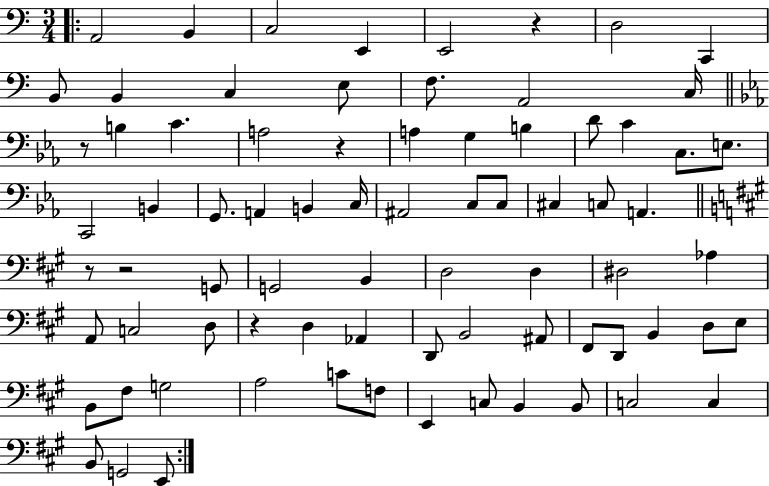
{
  \clef bass
  \numericTimeSignature
  \time 3/4
  \key c \major
  \repeat volta 2 { \bar ".|:" a,2 b,4 | c2 e,4 | e,2 r4 | d2 c,4 | \break b,8 b,4 c4 e8 | f8. a,2 c16 | \bar "||" \break \key ees \major r8 b4 c'4. | a2 r4 | a4 g4 b4 | d'8 c'4 c8. e8. | \break c,2 b,4 | g,8. a,4 b,4 c16 | ais,2 c8 c8 | cis4 c8 a,4. | \break \bar "||" \break \key a \major r8 r2 g,8 | g,2 b,4 | d2 d4 | dis2 aes4 | \break a,8 c2 d8 | r4 d4 aes,4 | d,8 b,2 ais,8 | fis,8 d,8 b,4 d8 e8 | \break b,8 fis8 g2 | a2 c'8 f8 | e,4 c8 b,4 b,8 | c2 c4 | \break b,8 g,2 e,8 | }
}